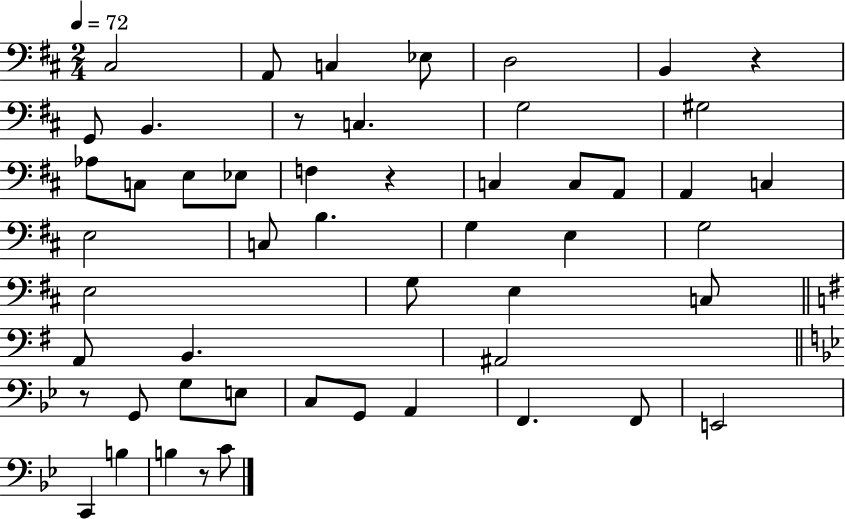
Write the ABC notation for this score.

X:1
T:
M:2/4
L:1/8
Q:1/4=72
K:D clef=bass
C,4 | A,, =C,2 _E, | D,4 | B,,2 z2 |
G,, B,,3 | z =C,3 | G,4 | ^G,4 |
_A, =C, E, _E, | =F,2 z2 | =C,2 =C, A,, | A,,2 =C,2 |
E,4 | =C, B,3 | G,2 E,2 | G,4 |
E,4 | G, E,2 =C, ||
K:G clef=bass
A,, B,,3 | ^A,,4 ||
K:Gm clef=bass
z G,, G, =E, | C, G,, A,,2 | F,,3 F,, | =E,,4 |
C,,2 =B,2 | =B,2 z C |]